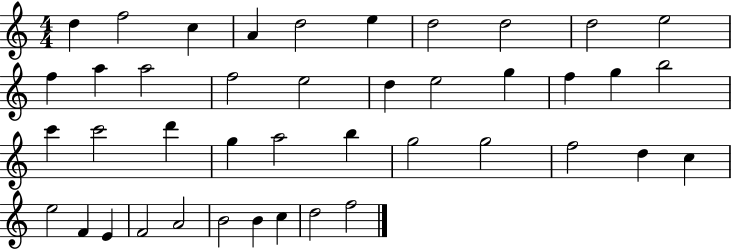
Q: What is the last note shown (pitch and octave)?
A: F5